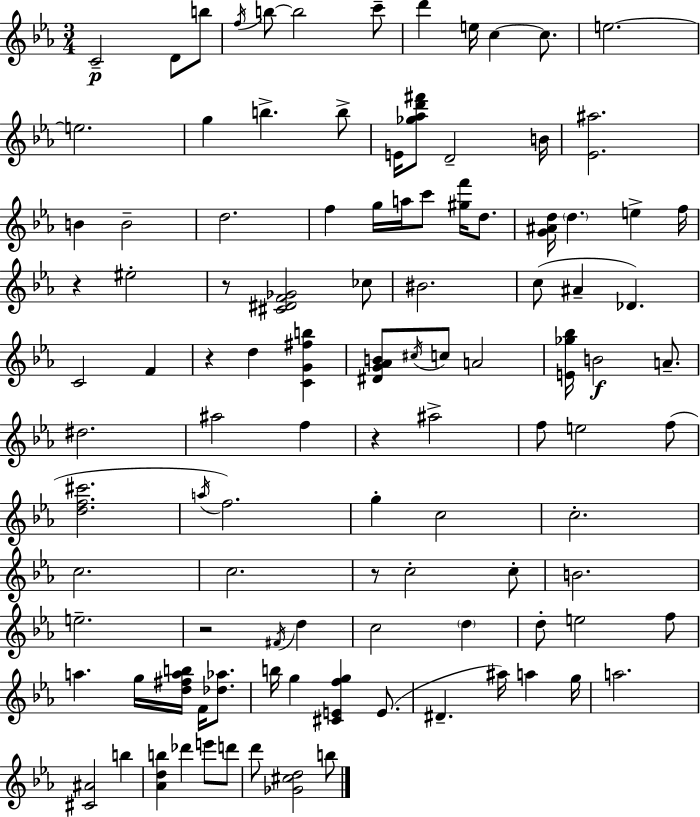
{
  \clef treble
  \numericTimeSignature
  \time 3/4
  \key c \minor
  c'2--\p d'8 b''8 | \acciaccatura { f''16 } b''8~ b''2 c'''8-- | d'''4 e''16 c''4~ c''8. | e''2.~ | \break e''2. | g''4 b''4.-> b''8-> | e'16 <ges'' aes'' d''' fis'''>8 d'2-- b'16 | <ees' ais''>2. | \break b'4 b'2-- | d''2. | f''4 g''16 a''16 c'''8 <gis'' f'''>16 d''8. | <g' ais' d''>16 \parenthesize d''4. e''4-> f''16 | \break r4 eis''2-. | r8 <cis' dis' f' ges'>2 ces''8 | bis'2. | c''8( ais'4-- des'4.) | \break c'2 f'4 | r4 d''4 <c' g' fis'' b''>4 | <dis' g' aes' b'>8 \acciaccatura { cis''16 } c''8 a'2 | <e' ges'' bes''>16 b'2\f a'8.-- | \break dis''2. | ais''2 f''4 | r4 ais''2-> | f''8 e''2 f''8( | \break <d'' f'' cis'''>2. | \acciaccatura { a''16 } f''2.) | g''4-. c''2 | c''2.-. | \break c''2. | c''2. | r8 c''2-. c''8-. | b'2. | \break e''2.-- | r2 \acciaccatura { fis'16 } d''4 | c''2 \parenthesize d''4 | d''8-. e''2 f''8 | \break a''4. g''16 <d'' fis'' a'' b''>16 f'16 <des'' aes''>8. | b''16 g''4 <cis' e' f'' g''>4 e'8.( | dis'4.-- ais''16) a''4 g''16 | a''2. | \break <cis' ais'>2 b''4 | <aes' d'' b''>4 des'''4 e'''8 d'''8 | d'''8 <ges' cis'' d''>2 b''8 | \bar "|."
}